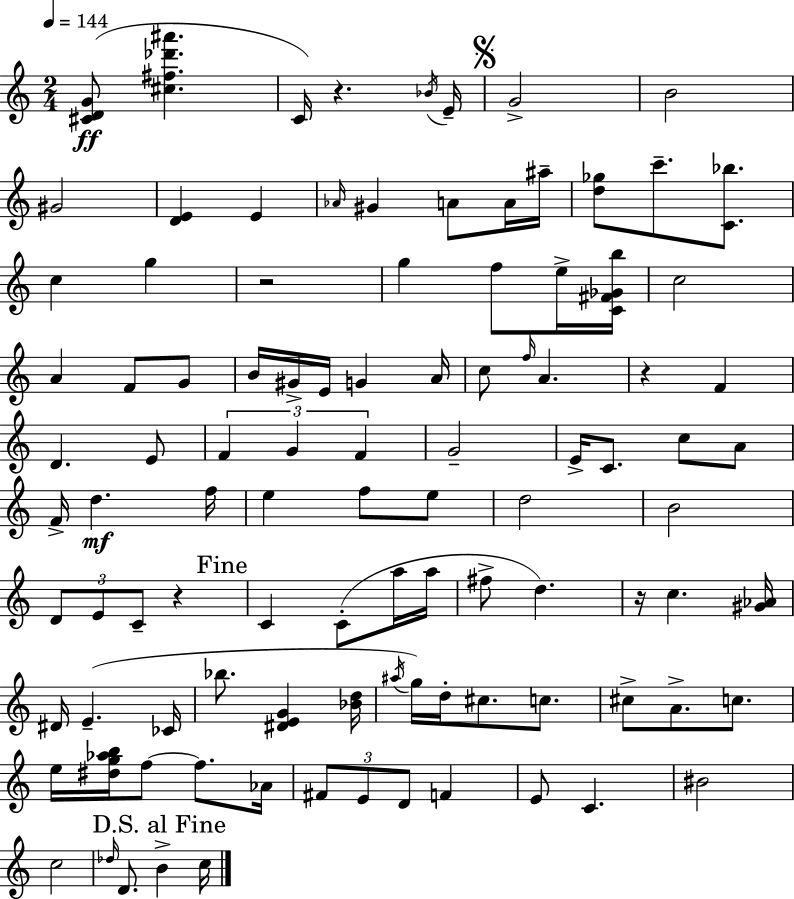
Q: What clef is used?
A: treble